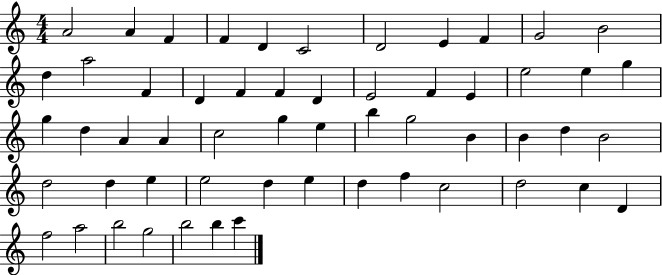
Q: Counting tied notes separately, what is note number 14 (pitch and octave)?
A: F4